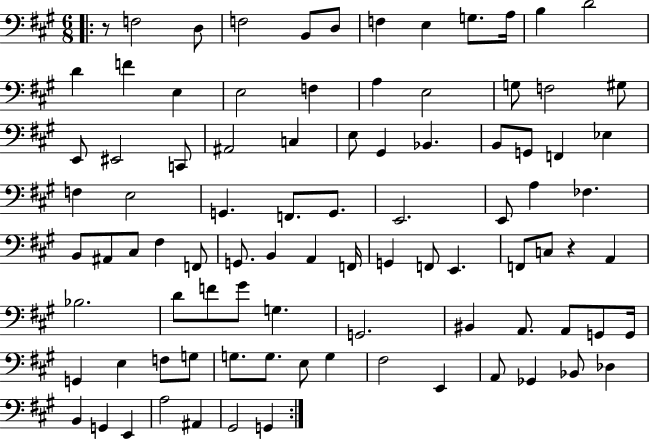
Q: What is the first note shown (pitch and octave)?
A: F3